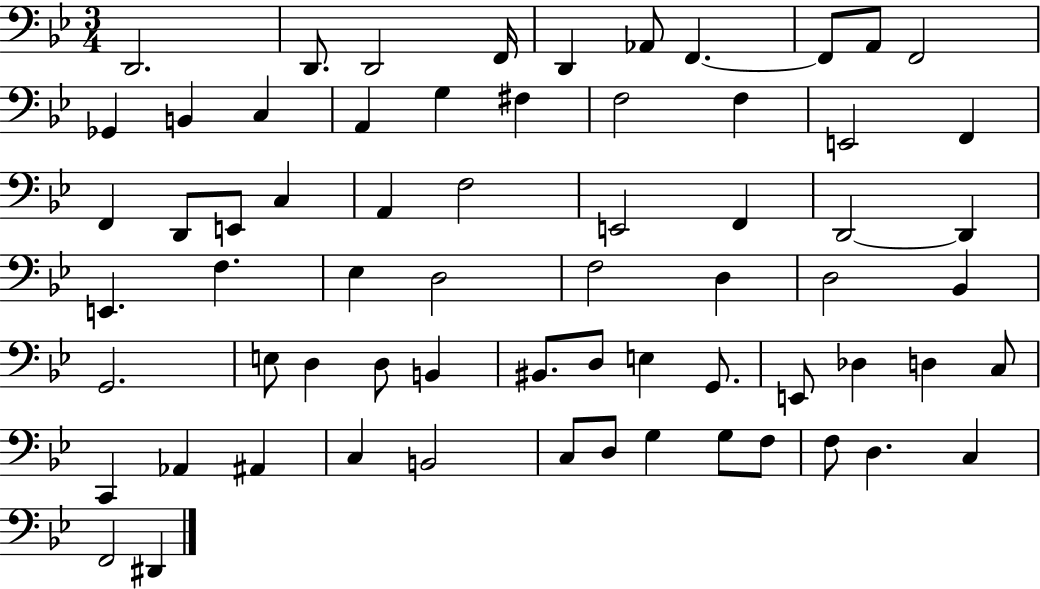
X:1
T:
M:3/4
L:1/8
K:Bb clef=bass
D,,6 | D,,3/2 D,,4 F,,/2 | D,,2 _A,, F,,3- | F,, A,, F,,4 |
_G,,2 =B,,2 C,2 | A,,2 G,2 ^F,2 | F,4 F,2 | =E,,4 F,,2 |
F,,2 D,, =E,, C,2 | A,,2 F,4 | =E,,4 F,,2 | D,,4- D,,2 |
=E,,3 F,3 | E,2 D,4 | F,4 D,2 | D,4 B,,2 |
G,,6 | =E, D,2 D, =B,,2 | ^B,,3/2 D, =E,2 G,,3/2 | =E,, _D,2 =D,2 C, |
C,,2 _A,,2 ^A,,2 | C,2 =B,,4 | C, D, G,2 G, F, | F, D,3 C,2 |
F,,4 ^D,,2 |]